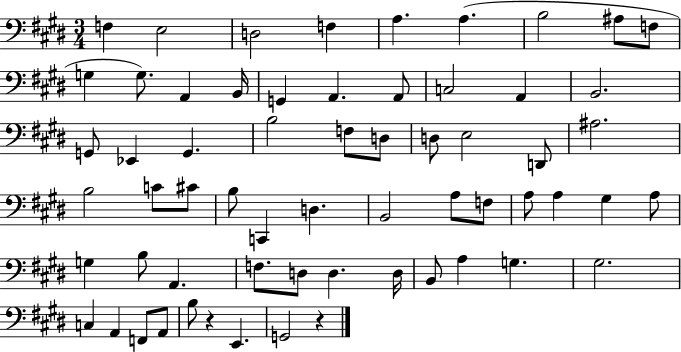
X:1
T:
M:3/4
L:1/8
K:E clef=bass
=F,2 E,4 | =D,4 =F,2 | A,3 (A,3 | B,4 ^A, =F, |
=G,2 =G,3/2) A,,2 B,,/2 | =G,,2 A,,3 A,, | =C,4 A,,2 | B,,6 |
=G,, _E,,2 =G,,3 | B,4 =F, =D, | =D, E,4 =D,, | ^A,6 |
B,4 =C ^C | B, =C,,2 =D,3 | B,,4 A, =F, | A, A,2 G,2 A, |
=G,2 B, A,,3 | =F,3/2 =D, =D,3 =D,/2 | B,, A,2 =G,3 | G,6 |
=C,2 A,,2 =F,, A,, | B, z2 E,,3 | =G,,4 z2 |]